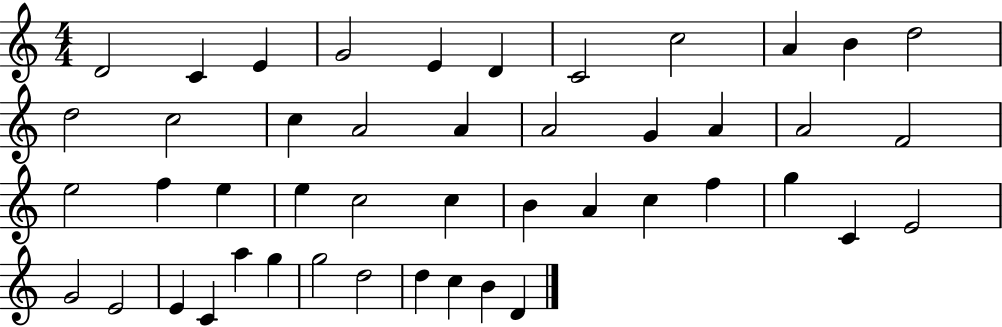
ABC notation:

X:1
T:
M:4/4
L:1/8
K:C
D4 C2 E2 | G4 E2 D2 | C4 c4 | A2 B2 d4 |
d4 c4 | c2 A4 A2 | A4 G2 A2 | A4 F4 |
e4 f2 e2 | e2 c4 c2 | B2 A2 c2 f2 | g2 C2 E4 |
G4 E4 | E2 C2 a2 g2 | g4 d4 | d2 c2 B2 D2 |]